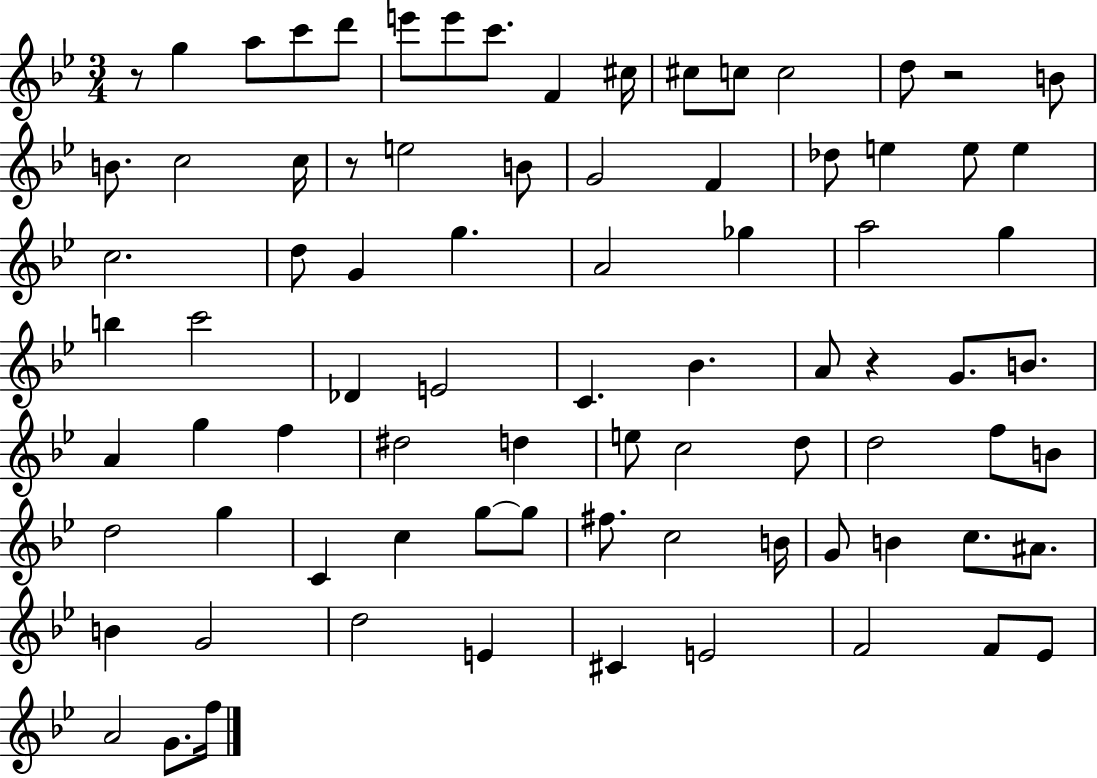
{
  \clef treble
  \numericTimeSignature
  \time 3/4
  \key bes \major
  r8 g''4 a''8 c'''8 d'''8 | e'''8 e'''8 c'''8. f'4 cis''16 | cis''8 c''8 c''2 | d''8 r2 b'8 | \break b'8. c''2 c''16 | r8 e''2 b'8 | g'2 f'4 | des''8 e''4 e''8 e''4 | \break c''2. | d''8 g'4 g''4. | a'2 ges''4 | a''2 g''4 | \break b''4 c'''2 | des'4 e'2 | c'4. bes'4. | a'8 r4 g'8. b'8. | \break a'4 g''4 f''4 | dis''2 d''4 | e''8 c''2 d''8 | d''2 f''8 b'8 | \break d''2 g''4 | c'4 c''4 g''8~ g''8 | fis''8. c''2 b'16 | g'8 b'4 c''8. ais'8. | \break b'4 g'2 | d''2 e'4 | cis'4 e'2 | f'2 f'8 ees'8 | \break a'2 g'8. f''16 | \bar "|."
}